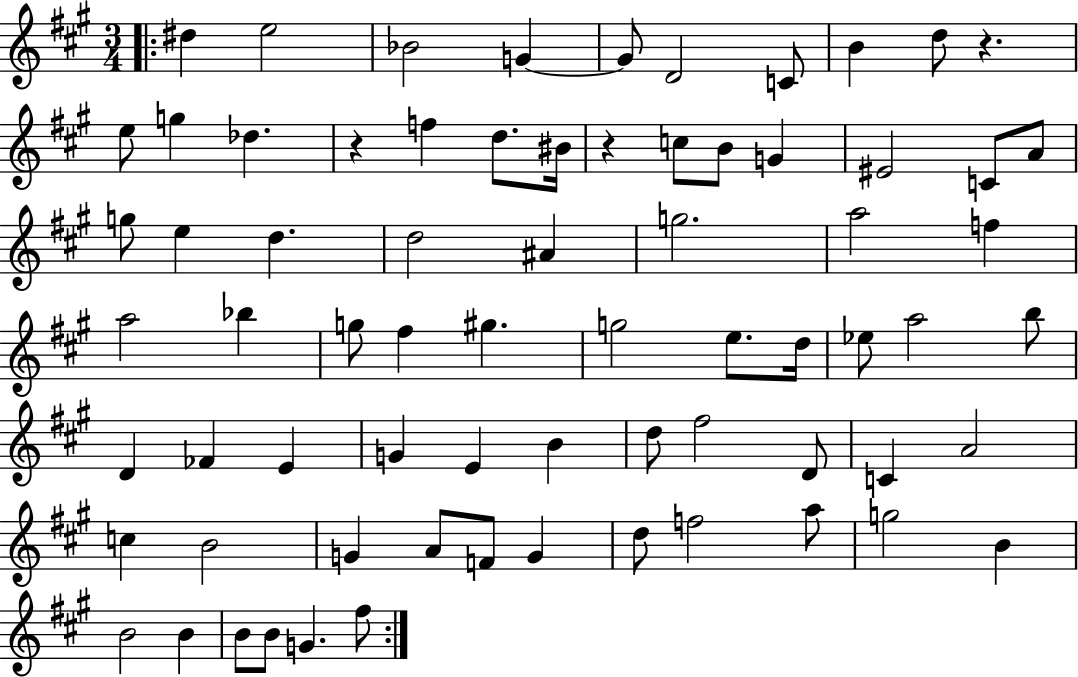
X:1
T:
M:3/4
L:1/8
K:A
|: ^d2 e4 | _B4 =G2- | =G D4 =C | B2 d z3 |
e =g2 _d3 | z2 =f2 d3/2 ^B/2 | z2 =c B =G2 | ^E4 =C A |
=g e2 d3 | d4 ^A2 | =g6 | a4 =f2 |
a4 _b2 | =g f2 ^g3 | =g4 e3/2 d/2 | _e a4 b |
D2 _F2 E2 | =G2 E2 B2 | d f4 D | =C2 A4 |
=c2 B4 | =G2 A =F =G2 | d =f4 a | =g4 B2 |
B4 B2 | B B =G3 f :|